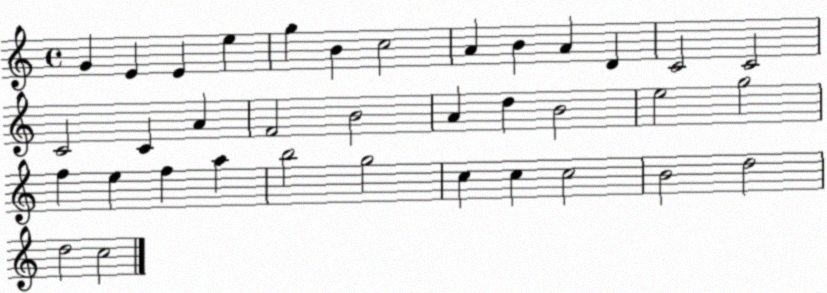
X:1
T:
M:C
L:1/8
K:C
G2 E2 E2 e2 | g2 B2 c4 | A2 B2 A2 D2 | C4 C4 |
C4 C2 A2 | F4 B4 | A2 d2 B4 | e4 g4 |
f2 e2 f2 a2 | b4 g4 | c2 c2 c4 | B4 d4 |
d4 c4 |]